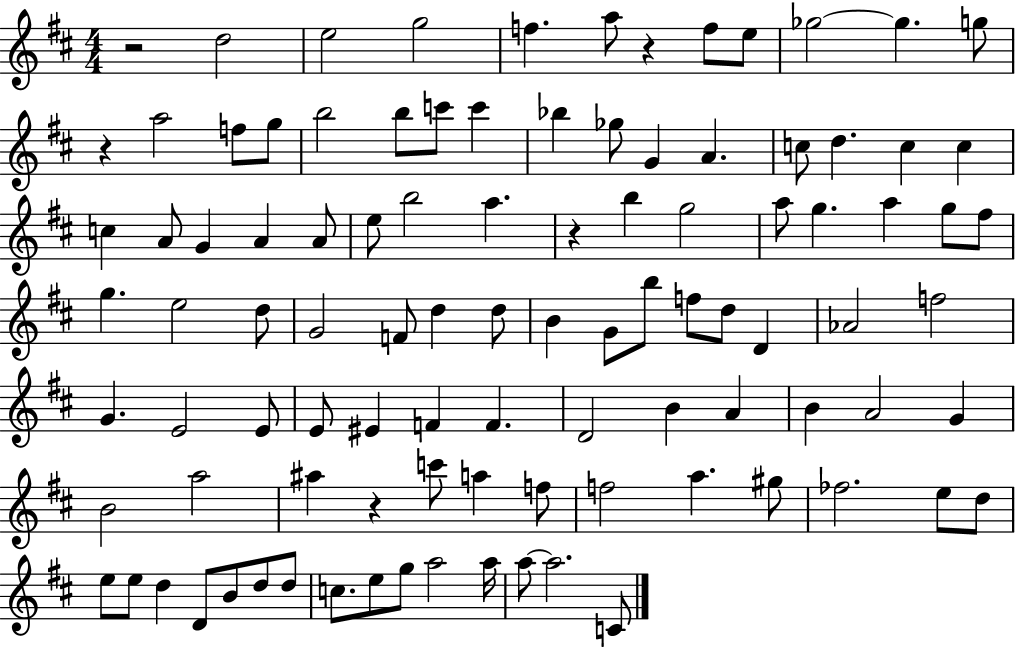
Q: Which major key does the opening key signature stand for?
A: D major